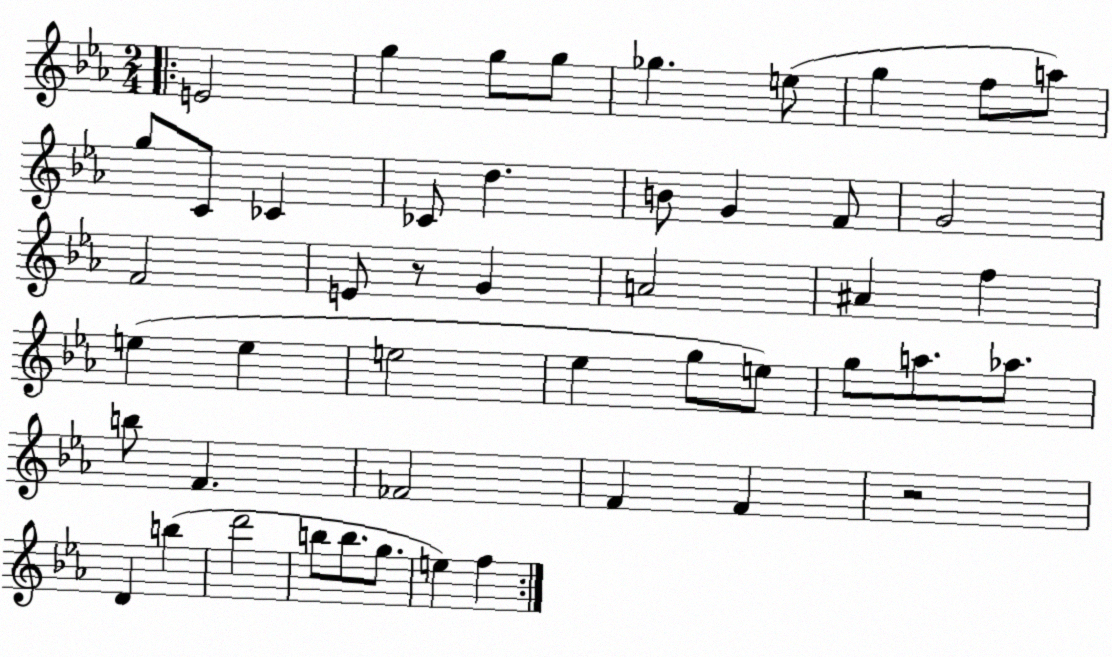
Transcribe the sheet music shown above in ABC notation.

X:1
T:
M:2/4
L:1/8
K:Eb
|: =E4 | g2 g g | _g3 (=e | g2 f =a) |
g C _C2 | _C d3 | =B G2 F | G4 |
F4 | =E z G2 | =A4 | ^A2 f2 |
(=e2 =e2 | =e4 | e2 g =e) | g =a3/2 _a3/2 |
=b F3 | _F4 | F2 F2 | z4 |
D2 (=b2 | d'4 | =b =b3/2 g3/2 | =e2) f2 :|